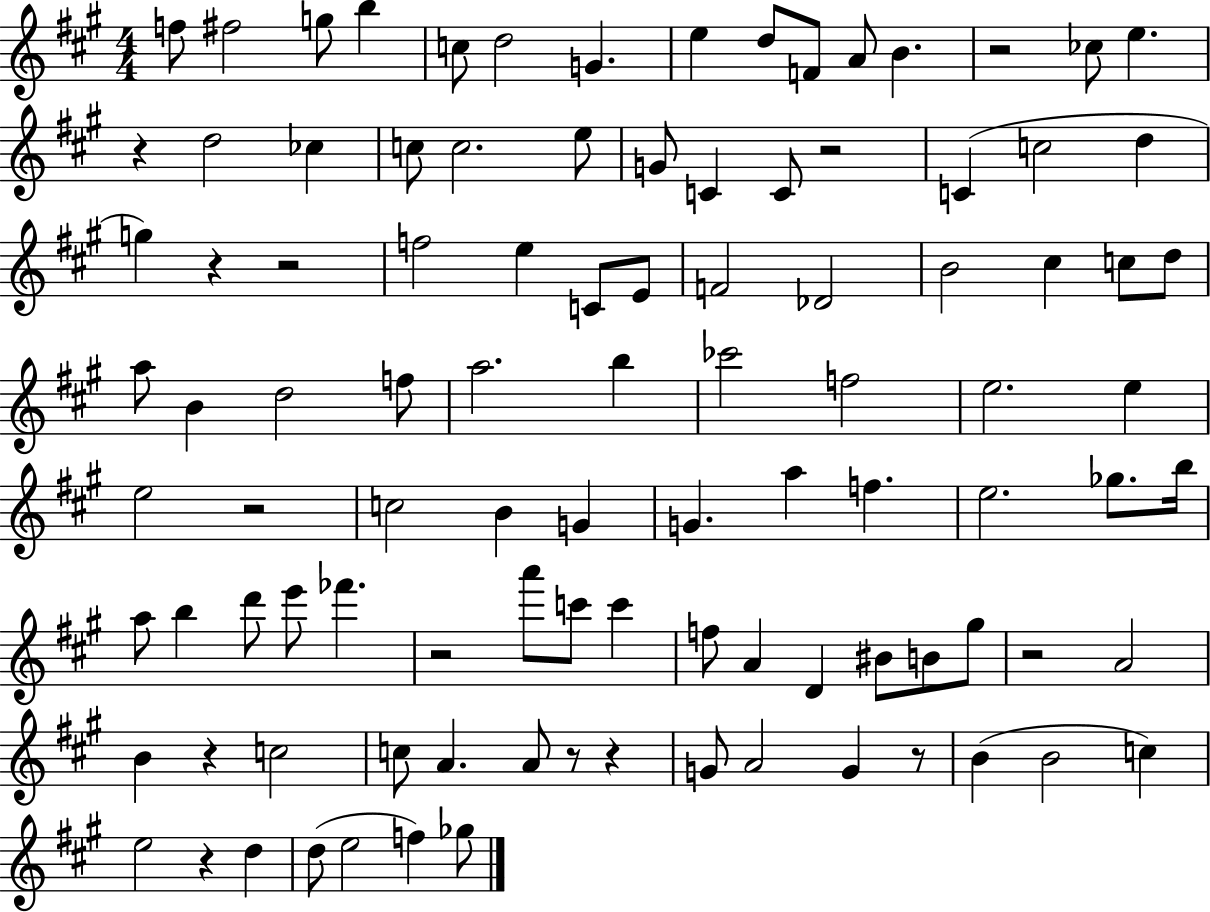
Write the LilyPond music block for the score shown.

{
  \clef treble
  \numericTimeSignature
  \time 4/4
  \key a \major
  f''8 fis''2 g''8 b''4 | c''8 d''2 g'4. | e''4 d''8 f'8 a'8 b'4. | r2 ces''8 e''4. | \break r4 d''2 ces''4 | c''8 c''2. e''8 | g'8 c'4 c'8 r2 | c'4( c''2 d''4 | \break g''4) r4 r2 | f''2 e''4 c'8 e'8 | f'2 des'2 | b'2 cis''4 c''8 d''8 | \break a''8 b'4 d''2 f''8 | a''2. b''4 | ces'''2 f''2 | e''2. e''4 | \break e''2 r2 | c''2 b'4 g'4 | g'4. a''4 f''4. | e''2. ges''8. b''16 | \break a''8 b''4 d'''8 e'''8 fes'''4. | r2 a'''8 c'''8 c'''4 | f''8 a'4 d'4 bis'8 b'8 gis''8 | r2 a'2 | \break b'4 r4 c''2 | c''8 a'4. a'8 r8 r4 | g'8 a'2 g'4 r8 | b'4( b'2 c''4) | \break e''2 r4 d''4 | d''8( e''2 f''4) ges''8 | \bar "|."
}